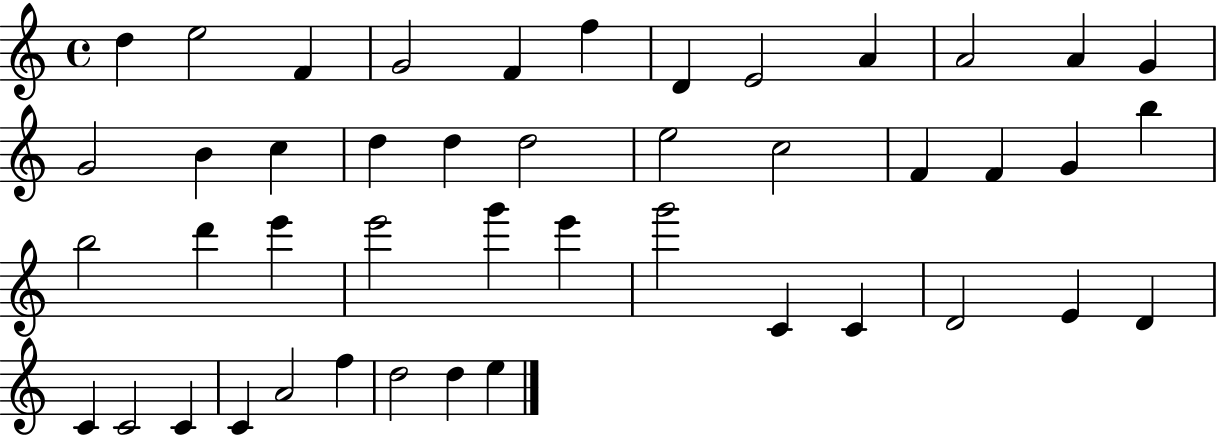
X:1
T:
M:C
L:1/8
K:C
d2 e4 F2 | G4 F2 f2 | D2 E4 A2 | A4 A2 G2 |
G4 B2 c2 | d2 d2 d4 | e4 c4 | F2 F2 G2 b2 |
b4 d'2 e'2 | e'4 g'2 e'2 | g'4 C2 C2 | D4 E2 D2 |
C2 C4 C2 | C2 A4 f2 | d4 d2 e2 |]